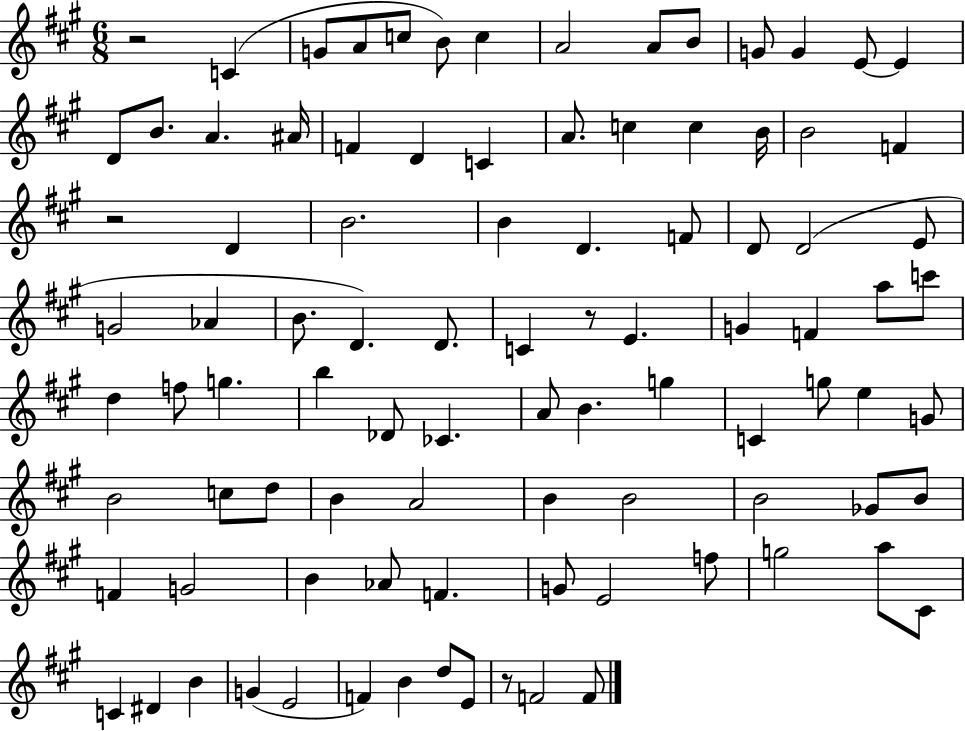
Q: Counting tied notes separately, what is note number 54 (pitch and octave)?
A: G5